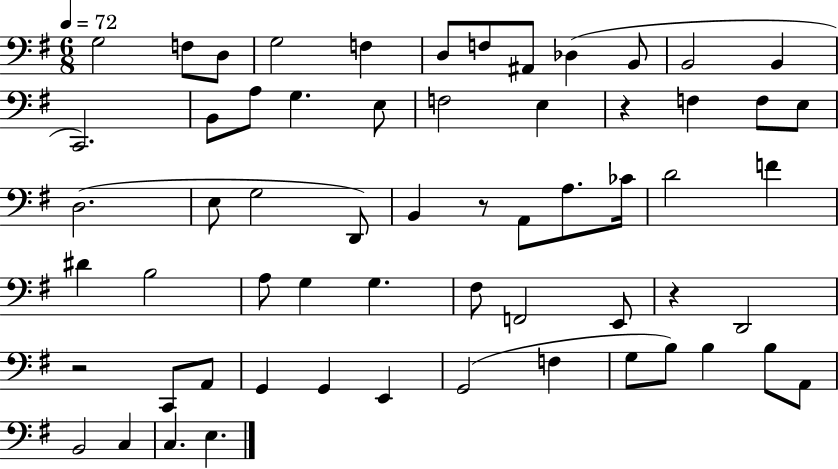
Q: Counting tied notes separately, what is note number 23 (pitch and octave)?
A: D3